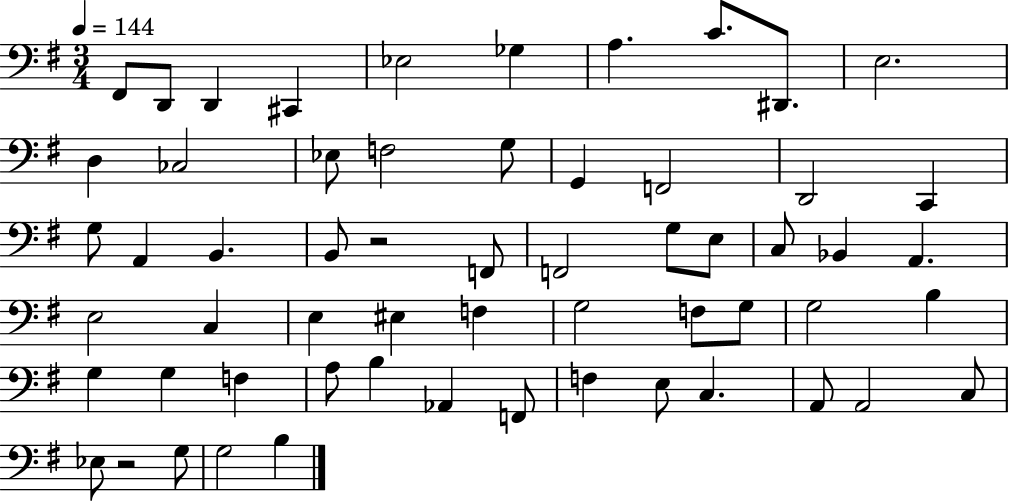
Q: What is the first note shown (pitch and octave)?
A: F#2